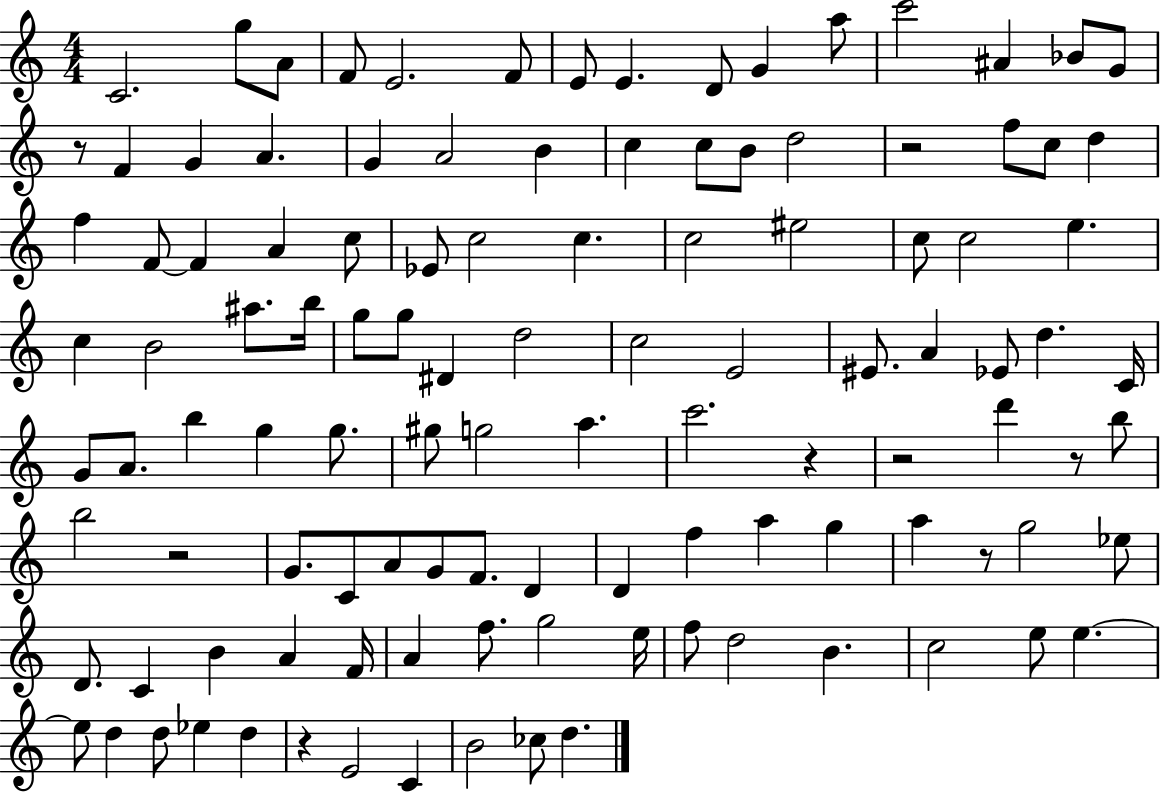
{
  \clef treble
  \numericTimeSignature
  \time 4/4
  \key c \major
  c'2. g''8 a'8 | f'8 e'2. f'8 | e'8 e'4. d'8 g'4 a''8 | c'''2 ais'4 bes'8 g'8 | \break r8 f'4 g'4 a'4. | g'4 a'2 b'4 | c''4 c''8 b'8 d''2 | r2 f''8 c''8 d''4 | \break f''4 f'8~ f'4 a'4 c''8 | ees'8 c''2 c''4. | c''2 eis''2 | c''8 c''2 e''4. | \break c''4 b'2 ais''8. b''16 | g''8 g''8 dis'4 d''2 | c''2 e'2 | eis'8. a'4 ees'8 d''4. c'16 | \break g'8 a'8. b''4 g''4 g''8. | gis''8 g''2 a''4. | c'''2. r4 | r2 d'''4 r8 b''8 | \break b''2 r2 | g'8. c'8 a'8 g'8 f'8. d'4 | d'4 f''4 a''4 g''4 | a''4 r8 g''2 ees''8 | \break d'8. c'4 b'4 a'4 f'16 | a'4 f''8. g''2 e''16 | f''8 d''2 b'4. | c''2 e''8 e''4.~ | \break e''8 d''4 d''8 ees''4 d''4 | r4 e'2 c'4 | b'2 ces''8 d''4. | \bar "|."
}